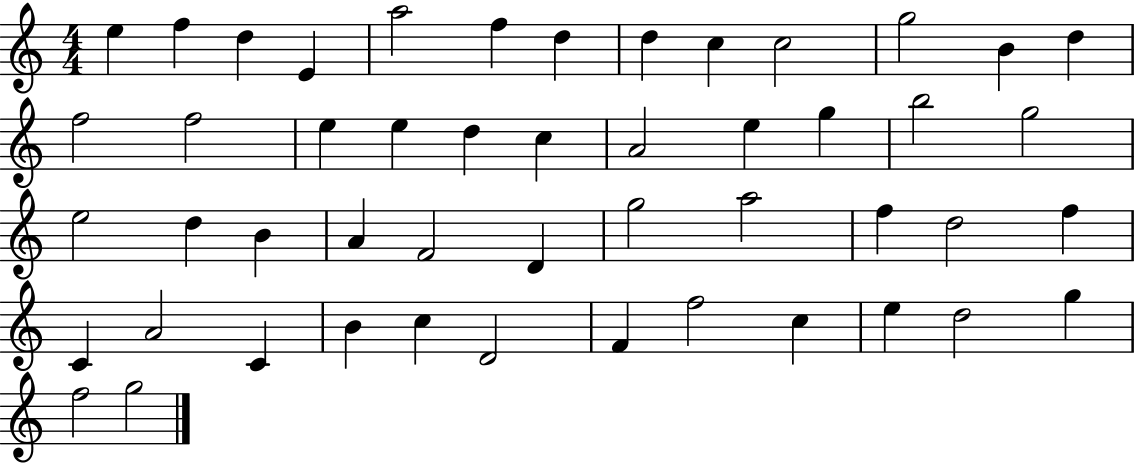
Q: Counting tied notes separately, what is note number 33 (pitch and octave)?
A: F5